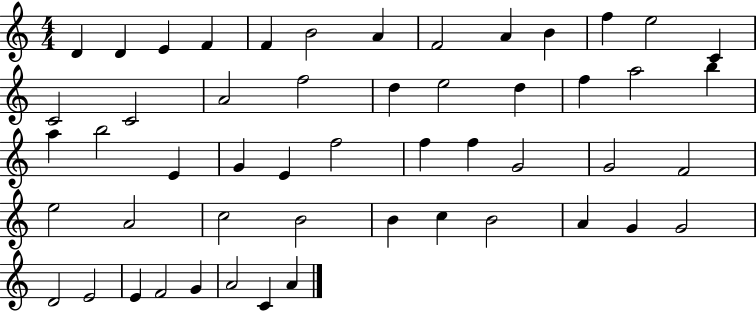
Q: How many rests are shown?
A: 0